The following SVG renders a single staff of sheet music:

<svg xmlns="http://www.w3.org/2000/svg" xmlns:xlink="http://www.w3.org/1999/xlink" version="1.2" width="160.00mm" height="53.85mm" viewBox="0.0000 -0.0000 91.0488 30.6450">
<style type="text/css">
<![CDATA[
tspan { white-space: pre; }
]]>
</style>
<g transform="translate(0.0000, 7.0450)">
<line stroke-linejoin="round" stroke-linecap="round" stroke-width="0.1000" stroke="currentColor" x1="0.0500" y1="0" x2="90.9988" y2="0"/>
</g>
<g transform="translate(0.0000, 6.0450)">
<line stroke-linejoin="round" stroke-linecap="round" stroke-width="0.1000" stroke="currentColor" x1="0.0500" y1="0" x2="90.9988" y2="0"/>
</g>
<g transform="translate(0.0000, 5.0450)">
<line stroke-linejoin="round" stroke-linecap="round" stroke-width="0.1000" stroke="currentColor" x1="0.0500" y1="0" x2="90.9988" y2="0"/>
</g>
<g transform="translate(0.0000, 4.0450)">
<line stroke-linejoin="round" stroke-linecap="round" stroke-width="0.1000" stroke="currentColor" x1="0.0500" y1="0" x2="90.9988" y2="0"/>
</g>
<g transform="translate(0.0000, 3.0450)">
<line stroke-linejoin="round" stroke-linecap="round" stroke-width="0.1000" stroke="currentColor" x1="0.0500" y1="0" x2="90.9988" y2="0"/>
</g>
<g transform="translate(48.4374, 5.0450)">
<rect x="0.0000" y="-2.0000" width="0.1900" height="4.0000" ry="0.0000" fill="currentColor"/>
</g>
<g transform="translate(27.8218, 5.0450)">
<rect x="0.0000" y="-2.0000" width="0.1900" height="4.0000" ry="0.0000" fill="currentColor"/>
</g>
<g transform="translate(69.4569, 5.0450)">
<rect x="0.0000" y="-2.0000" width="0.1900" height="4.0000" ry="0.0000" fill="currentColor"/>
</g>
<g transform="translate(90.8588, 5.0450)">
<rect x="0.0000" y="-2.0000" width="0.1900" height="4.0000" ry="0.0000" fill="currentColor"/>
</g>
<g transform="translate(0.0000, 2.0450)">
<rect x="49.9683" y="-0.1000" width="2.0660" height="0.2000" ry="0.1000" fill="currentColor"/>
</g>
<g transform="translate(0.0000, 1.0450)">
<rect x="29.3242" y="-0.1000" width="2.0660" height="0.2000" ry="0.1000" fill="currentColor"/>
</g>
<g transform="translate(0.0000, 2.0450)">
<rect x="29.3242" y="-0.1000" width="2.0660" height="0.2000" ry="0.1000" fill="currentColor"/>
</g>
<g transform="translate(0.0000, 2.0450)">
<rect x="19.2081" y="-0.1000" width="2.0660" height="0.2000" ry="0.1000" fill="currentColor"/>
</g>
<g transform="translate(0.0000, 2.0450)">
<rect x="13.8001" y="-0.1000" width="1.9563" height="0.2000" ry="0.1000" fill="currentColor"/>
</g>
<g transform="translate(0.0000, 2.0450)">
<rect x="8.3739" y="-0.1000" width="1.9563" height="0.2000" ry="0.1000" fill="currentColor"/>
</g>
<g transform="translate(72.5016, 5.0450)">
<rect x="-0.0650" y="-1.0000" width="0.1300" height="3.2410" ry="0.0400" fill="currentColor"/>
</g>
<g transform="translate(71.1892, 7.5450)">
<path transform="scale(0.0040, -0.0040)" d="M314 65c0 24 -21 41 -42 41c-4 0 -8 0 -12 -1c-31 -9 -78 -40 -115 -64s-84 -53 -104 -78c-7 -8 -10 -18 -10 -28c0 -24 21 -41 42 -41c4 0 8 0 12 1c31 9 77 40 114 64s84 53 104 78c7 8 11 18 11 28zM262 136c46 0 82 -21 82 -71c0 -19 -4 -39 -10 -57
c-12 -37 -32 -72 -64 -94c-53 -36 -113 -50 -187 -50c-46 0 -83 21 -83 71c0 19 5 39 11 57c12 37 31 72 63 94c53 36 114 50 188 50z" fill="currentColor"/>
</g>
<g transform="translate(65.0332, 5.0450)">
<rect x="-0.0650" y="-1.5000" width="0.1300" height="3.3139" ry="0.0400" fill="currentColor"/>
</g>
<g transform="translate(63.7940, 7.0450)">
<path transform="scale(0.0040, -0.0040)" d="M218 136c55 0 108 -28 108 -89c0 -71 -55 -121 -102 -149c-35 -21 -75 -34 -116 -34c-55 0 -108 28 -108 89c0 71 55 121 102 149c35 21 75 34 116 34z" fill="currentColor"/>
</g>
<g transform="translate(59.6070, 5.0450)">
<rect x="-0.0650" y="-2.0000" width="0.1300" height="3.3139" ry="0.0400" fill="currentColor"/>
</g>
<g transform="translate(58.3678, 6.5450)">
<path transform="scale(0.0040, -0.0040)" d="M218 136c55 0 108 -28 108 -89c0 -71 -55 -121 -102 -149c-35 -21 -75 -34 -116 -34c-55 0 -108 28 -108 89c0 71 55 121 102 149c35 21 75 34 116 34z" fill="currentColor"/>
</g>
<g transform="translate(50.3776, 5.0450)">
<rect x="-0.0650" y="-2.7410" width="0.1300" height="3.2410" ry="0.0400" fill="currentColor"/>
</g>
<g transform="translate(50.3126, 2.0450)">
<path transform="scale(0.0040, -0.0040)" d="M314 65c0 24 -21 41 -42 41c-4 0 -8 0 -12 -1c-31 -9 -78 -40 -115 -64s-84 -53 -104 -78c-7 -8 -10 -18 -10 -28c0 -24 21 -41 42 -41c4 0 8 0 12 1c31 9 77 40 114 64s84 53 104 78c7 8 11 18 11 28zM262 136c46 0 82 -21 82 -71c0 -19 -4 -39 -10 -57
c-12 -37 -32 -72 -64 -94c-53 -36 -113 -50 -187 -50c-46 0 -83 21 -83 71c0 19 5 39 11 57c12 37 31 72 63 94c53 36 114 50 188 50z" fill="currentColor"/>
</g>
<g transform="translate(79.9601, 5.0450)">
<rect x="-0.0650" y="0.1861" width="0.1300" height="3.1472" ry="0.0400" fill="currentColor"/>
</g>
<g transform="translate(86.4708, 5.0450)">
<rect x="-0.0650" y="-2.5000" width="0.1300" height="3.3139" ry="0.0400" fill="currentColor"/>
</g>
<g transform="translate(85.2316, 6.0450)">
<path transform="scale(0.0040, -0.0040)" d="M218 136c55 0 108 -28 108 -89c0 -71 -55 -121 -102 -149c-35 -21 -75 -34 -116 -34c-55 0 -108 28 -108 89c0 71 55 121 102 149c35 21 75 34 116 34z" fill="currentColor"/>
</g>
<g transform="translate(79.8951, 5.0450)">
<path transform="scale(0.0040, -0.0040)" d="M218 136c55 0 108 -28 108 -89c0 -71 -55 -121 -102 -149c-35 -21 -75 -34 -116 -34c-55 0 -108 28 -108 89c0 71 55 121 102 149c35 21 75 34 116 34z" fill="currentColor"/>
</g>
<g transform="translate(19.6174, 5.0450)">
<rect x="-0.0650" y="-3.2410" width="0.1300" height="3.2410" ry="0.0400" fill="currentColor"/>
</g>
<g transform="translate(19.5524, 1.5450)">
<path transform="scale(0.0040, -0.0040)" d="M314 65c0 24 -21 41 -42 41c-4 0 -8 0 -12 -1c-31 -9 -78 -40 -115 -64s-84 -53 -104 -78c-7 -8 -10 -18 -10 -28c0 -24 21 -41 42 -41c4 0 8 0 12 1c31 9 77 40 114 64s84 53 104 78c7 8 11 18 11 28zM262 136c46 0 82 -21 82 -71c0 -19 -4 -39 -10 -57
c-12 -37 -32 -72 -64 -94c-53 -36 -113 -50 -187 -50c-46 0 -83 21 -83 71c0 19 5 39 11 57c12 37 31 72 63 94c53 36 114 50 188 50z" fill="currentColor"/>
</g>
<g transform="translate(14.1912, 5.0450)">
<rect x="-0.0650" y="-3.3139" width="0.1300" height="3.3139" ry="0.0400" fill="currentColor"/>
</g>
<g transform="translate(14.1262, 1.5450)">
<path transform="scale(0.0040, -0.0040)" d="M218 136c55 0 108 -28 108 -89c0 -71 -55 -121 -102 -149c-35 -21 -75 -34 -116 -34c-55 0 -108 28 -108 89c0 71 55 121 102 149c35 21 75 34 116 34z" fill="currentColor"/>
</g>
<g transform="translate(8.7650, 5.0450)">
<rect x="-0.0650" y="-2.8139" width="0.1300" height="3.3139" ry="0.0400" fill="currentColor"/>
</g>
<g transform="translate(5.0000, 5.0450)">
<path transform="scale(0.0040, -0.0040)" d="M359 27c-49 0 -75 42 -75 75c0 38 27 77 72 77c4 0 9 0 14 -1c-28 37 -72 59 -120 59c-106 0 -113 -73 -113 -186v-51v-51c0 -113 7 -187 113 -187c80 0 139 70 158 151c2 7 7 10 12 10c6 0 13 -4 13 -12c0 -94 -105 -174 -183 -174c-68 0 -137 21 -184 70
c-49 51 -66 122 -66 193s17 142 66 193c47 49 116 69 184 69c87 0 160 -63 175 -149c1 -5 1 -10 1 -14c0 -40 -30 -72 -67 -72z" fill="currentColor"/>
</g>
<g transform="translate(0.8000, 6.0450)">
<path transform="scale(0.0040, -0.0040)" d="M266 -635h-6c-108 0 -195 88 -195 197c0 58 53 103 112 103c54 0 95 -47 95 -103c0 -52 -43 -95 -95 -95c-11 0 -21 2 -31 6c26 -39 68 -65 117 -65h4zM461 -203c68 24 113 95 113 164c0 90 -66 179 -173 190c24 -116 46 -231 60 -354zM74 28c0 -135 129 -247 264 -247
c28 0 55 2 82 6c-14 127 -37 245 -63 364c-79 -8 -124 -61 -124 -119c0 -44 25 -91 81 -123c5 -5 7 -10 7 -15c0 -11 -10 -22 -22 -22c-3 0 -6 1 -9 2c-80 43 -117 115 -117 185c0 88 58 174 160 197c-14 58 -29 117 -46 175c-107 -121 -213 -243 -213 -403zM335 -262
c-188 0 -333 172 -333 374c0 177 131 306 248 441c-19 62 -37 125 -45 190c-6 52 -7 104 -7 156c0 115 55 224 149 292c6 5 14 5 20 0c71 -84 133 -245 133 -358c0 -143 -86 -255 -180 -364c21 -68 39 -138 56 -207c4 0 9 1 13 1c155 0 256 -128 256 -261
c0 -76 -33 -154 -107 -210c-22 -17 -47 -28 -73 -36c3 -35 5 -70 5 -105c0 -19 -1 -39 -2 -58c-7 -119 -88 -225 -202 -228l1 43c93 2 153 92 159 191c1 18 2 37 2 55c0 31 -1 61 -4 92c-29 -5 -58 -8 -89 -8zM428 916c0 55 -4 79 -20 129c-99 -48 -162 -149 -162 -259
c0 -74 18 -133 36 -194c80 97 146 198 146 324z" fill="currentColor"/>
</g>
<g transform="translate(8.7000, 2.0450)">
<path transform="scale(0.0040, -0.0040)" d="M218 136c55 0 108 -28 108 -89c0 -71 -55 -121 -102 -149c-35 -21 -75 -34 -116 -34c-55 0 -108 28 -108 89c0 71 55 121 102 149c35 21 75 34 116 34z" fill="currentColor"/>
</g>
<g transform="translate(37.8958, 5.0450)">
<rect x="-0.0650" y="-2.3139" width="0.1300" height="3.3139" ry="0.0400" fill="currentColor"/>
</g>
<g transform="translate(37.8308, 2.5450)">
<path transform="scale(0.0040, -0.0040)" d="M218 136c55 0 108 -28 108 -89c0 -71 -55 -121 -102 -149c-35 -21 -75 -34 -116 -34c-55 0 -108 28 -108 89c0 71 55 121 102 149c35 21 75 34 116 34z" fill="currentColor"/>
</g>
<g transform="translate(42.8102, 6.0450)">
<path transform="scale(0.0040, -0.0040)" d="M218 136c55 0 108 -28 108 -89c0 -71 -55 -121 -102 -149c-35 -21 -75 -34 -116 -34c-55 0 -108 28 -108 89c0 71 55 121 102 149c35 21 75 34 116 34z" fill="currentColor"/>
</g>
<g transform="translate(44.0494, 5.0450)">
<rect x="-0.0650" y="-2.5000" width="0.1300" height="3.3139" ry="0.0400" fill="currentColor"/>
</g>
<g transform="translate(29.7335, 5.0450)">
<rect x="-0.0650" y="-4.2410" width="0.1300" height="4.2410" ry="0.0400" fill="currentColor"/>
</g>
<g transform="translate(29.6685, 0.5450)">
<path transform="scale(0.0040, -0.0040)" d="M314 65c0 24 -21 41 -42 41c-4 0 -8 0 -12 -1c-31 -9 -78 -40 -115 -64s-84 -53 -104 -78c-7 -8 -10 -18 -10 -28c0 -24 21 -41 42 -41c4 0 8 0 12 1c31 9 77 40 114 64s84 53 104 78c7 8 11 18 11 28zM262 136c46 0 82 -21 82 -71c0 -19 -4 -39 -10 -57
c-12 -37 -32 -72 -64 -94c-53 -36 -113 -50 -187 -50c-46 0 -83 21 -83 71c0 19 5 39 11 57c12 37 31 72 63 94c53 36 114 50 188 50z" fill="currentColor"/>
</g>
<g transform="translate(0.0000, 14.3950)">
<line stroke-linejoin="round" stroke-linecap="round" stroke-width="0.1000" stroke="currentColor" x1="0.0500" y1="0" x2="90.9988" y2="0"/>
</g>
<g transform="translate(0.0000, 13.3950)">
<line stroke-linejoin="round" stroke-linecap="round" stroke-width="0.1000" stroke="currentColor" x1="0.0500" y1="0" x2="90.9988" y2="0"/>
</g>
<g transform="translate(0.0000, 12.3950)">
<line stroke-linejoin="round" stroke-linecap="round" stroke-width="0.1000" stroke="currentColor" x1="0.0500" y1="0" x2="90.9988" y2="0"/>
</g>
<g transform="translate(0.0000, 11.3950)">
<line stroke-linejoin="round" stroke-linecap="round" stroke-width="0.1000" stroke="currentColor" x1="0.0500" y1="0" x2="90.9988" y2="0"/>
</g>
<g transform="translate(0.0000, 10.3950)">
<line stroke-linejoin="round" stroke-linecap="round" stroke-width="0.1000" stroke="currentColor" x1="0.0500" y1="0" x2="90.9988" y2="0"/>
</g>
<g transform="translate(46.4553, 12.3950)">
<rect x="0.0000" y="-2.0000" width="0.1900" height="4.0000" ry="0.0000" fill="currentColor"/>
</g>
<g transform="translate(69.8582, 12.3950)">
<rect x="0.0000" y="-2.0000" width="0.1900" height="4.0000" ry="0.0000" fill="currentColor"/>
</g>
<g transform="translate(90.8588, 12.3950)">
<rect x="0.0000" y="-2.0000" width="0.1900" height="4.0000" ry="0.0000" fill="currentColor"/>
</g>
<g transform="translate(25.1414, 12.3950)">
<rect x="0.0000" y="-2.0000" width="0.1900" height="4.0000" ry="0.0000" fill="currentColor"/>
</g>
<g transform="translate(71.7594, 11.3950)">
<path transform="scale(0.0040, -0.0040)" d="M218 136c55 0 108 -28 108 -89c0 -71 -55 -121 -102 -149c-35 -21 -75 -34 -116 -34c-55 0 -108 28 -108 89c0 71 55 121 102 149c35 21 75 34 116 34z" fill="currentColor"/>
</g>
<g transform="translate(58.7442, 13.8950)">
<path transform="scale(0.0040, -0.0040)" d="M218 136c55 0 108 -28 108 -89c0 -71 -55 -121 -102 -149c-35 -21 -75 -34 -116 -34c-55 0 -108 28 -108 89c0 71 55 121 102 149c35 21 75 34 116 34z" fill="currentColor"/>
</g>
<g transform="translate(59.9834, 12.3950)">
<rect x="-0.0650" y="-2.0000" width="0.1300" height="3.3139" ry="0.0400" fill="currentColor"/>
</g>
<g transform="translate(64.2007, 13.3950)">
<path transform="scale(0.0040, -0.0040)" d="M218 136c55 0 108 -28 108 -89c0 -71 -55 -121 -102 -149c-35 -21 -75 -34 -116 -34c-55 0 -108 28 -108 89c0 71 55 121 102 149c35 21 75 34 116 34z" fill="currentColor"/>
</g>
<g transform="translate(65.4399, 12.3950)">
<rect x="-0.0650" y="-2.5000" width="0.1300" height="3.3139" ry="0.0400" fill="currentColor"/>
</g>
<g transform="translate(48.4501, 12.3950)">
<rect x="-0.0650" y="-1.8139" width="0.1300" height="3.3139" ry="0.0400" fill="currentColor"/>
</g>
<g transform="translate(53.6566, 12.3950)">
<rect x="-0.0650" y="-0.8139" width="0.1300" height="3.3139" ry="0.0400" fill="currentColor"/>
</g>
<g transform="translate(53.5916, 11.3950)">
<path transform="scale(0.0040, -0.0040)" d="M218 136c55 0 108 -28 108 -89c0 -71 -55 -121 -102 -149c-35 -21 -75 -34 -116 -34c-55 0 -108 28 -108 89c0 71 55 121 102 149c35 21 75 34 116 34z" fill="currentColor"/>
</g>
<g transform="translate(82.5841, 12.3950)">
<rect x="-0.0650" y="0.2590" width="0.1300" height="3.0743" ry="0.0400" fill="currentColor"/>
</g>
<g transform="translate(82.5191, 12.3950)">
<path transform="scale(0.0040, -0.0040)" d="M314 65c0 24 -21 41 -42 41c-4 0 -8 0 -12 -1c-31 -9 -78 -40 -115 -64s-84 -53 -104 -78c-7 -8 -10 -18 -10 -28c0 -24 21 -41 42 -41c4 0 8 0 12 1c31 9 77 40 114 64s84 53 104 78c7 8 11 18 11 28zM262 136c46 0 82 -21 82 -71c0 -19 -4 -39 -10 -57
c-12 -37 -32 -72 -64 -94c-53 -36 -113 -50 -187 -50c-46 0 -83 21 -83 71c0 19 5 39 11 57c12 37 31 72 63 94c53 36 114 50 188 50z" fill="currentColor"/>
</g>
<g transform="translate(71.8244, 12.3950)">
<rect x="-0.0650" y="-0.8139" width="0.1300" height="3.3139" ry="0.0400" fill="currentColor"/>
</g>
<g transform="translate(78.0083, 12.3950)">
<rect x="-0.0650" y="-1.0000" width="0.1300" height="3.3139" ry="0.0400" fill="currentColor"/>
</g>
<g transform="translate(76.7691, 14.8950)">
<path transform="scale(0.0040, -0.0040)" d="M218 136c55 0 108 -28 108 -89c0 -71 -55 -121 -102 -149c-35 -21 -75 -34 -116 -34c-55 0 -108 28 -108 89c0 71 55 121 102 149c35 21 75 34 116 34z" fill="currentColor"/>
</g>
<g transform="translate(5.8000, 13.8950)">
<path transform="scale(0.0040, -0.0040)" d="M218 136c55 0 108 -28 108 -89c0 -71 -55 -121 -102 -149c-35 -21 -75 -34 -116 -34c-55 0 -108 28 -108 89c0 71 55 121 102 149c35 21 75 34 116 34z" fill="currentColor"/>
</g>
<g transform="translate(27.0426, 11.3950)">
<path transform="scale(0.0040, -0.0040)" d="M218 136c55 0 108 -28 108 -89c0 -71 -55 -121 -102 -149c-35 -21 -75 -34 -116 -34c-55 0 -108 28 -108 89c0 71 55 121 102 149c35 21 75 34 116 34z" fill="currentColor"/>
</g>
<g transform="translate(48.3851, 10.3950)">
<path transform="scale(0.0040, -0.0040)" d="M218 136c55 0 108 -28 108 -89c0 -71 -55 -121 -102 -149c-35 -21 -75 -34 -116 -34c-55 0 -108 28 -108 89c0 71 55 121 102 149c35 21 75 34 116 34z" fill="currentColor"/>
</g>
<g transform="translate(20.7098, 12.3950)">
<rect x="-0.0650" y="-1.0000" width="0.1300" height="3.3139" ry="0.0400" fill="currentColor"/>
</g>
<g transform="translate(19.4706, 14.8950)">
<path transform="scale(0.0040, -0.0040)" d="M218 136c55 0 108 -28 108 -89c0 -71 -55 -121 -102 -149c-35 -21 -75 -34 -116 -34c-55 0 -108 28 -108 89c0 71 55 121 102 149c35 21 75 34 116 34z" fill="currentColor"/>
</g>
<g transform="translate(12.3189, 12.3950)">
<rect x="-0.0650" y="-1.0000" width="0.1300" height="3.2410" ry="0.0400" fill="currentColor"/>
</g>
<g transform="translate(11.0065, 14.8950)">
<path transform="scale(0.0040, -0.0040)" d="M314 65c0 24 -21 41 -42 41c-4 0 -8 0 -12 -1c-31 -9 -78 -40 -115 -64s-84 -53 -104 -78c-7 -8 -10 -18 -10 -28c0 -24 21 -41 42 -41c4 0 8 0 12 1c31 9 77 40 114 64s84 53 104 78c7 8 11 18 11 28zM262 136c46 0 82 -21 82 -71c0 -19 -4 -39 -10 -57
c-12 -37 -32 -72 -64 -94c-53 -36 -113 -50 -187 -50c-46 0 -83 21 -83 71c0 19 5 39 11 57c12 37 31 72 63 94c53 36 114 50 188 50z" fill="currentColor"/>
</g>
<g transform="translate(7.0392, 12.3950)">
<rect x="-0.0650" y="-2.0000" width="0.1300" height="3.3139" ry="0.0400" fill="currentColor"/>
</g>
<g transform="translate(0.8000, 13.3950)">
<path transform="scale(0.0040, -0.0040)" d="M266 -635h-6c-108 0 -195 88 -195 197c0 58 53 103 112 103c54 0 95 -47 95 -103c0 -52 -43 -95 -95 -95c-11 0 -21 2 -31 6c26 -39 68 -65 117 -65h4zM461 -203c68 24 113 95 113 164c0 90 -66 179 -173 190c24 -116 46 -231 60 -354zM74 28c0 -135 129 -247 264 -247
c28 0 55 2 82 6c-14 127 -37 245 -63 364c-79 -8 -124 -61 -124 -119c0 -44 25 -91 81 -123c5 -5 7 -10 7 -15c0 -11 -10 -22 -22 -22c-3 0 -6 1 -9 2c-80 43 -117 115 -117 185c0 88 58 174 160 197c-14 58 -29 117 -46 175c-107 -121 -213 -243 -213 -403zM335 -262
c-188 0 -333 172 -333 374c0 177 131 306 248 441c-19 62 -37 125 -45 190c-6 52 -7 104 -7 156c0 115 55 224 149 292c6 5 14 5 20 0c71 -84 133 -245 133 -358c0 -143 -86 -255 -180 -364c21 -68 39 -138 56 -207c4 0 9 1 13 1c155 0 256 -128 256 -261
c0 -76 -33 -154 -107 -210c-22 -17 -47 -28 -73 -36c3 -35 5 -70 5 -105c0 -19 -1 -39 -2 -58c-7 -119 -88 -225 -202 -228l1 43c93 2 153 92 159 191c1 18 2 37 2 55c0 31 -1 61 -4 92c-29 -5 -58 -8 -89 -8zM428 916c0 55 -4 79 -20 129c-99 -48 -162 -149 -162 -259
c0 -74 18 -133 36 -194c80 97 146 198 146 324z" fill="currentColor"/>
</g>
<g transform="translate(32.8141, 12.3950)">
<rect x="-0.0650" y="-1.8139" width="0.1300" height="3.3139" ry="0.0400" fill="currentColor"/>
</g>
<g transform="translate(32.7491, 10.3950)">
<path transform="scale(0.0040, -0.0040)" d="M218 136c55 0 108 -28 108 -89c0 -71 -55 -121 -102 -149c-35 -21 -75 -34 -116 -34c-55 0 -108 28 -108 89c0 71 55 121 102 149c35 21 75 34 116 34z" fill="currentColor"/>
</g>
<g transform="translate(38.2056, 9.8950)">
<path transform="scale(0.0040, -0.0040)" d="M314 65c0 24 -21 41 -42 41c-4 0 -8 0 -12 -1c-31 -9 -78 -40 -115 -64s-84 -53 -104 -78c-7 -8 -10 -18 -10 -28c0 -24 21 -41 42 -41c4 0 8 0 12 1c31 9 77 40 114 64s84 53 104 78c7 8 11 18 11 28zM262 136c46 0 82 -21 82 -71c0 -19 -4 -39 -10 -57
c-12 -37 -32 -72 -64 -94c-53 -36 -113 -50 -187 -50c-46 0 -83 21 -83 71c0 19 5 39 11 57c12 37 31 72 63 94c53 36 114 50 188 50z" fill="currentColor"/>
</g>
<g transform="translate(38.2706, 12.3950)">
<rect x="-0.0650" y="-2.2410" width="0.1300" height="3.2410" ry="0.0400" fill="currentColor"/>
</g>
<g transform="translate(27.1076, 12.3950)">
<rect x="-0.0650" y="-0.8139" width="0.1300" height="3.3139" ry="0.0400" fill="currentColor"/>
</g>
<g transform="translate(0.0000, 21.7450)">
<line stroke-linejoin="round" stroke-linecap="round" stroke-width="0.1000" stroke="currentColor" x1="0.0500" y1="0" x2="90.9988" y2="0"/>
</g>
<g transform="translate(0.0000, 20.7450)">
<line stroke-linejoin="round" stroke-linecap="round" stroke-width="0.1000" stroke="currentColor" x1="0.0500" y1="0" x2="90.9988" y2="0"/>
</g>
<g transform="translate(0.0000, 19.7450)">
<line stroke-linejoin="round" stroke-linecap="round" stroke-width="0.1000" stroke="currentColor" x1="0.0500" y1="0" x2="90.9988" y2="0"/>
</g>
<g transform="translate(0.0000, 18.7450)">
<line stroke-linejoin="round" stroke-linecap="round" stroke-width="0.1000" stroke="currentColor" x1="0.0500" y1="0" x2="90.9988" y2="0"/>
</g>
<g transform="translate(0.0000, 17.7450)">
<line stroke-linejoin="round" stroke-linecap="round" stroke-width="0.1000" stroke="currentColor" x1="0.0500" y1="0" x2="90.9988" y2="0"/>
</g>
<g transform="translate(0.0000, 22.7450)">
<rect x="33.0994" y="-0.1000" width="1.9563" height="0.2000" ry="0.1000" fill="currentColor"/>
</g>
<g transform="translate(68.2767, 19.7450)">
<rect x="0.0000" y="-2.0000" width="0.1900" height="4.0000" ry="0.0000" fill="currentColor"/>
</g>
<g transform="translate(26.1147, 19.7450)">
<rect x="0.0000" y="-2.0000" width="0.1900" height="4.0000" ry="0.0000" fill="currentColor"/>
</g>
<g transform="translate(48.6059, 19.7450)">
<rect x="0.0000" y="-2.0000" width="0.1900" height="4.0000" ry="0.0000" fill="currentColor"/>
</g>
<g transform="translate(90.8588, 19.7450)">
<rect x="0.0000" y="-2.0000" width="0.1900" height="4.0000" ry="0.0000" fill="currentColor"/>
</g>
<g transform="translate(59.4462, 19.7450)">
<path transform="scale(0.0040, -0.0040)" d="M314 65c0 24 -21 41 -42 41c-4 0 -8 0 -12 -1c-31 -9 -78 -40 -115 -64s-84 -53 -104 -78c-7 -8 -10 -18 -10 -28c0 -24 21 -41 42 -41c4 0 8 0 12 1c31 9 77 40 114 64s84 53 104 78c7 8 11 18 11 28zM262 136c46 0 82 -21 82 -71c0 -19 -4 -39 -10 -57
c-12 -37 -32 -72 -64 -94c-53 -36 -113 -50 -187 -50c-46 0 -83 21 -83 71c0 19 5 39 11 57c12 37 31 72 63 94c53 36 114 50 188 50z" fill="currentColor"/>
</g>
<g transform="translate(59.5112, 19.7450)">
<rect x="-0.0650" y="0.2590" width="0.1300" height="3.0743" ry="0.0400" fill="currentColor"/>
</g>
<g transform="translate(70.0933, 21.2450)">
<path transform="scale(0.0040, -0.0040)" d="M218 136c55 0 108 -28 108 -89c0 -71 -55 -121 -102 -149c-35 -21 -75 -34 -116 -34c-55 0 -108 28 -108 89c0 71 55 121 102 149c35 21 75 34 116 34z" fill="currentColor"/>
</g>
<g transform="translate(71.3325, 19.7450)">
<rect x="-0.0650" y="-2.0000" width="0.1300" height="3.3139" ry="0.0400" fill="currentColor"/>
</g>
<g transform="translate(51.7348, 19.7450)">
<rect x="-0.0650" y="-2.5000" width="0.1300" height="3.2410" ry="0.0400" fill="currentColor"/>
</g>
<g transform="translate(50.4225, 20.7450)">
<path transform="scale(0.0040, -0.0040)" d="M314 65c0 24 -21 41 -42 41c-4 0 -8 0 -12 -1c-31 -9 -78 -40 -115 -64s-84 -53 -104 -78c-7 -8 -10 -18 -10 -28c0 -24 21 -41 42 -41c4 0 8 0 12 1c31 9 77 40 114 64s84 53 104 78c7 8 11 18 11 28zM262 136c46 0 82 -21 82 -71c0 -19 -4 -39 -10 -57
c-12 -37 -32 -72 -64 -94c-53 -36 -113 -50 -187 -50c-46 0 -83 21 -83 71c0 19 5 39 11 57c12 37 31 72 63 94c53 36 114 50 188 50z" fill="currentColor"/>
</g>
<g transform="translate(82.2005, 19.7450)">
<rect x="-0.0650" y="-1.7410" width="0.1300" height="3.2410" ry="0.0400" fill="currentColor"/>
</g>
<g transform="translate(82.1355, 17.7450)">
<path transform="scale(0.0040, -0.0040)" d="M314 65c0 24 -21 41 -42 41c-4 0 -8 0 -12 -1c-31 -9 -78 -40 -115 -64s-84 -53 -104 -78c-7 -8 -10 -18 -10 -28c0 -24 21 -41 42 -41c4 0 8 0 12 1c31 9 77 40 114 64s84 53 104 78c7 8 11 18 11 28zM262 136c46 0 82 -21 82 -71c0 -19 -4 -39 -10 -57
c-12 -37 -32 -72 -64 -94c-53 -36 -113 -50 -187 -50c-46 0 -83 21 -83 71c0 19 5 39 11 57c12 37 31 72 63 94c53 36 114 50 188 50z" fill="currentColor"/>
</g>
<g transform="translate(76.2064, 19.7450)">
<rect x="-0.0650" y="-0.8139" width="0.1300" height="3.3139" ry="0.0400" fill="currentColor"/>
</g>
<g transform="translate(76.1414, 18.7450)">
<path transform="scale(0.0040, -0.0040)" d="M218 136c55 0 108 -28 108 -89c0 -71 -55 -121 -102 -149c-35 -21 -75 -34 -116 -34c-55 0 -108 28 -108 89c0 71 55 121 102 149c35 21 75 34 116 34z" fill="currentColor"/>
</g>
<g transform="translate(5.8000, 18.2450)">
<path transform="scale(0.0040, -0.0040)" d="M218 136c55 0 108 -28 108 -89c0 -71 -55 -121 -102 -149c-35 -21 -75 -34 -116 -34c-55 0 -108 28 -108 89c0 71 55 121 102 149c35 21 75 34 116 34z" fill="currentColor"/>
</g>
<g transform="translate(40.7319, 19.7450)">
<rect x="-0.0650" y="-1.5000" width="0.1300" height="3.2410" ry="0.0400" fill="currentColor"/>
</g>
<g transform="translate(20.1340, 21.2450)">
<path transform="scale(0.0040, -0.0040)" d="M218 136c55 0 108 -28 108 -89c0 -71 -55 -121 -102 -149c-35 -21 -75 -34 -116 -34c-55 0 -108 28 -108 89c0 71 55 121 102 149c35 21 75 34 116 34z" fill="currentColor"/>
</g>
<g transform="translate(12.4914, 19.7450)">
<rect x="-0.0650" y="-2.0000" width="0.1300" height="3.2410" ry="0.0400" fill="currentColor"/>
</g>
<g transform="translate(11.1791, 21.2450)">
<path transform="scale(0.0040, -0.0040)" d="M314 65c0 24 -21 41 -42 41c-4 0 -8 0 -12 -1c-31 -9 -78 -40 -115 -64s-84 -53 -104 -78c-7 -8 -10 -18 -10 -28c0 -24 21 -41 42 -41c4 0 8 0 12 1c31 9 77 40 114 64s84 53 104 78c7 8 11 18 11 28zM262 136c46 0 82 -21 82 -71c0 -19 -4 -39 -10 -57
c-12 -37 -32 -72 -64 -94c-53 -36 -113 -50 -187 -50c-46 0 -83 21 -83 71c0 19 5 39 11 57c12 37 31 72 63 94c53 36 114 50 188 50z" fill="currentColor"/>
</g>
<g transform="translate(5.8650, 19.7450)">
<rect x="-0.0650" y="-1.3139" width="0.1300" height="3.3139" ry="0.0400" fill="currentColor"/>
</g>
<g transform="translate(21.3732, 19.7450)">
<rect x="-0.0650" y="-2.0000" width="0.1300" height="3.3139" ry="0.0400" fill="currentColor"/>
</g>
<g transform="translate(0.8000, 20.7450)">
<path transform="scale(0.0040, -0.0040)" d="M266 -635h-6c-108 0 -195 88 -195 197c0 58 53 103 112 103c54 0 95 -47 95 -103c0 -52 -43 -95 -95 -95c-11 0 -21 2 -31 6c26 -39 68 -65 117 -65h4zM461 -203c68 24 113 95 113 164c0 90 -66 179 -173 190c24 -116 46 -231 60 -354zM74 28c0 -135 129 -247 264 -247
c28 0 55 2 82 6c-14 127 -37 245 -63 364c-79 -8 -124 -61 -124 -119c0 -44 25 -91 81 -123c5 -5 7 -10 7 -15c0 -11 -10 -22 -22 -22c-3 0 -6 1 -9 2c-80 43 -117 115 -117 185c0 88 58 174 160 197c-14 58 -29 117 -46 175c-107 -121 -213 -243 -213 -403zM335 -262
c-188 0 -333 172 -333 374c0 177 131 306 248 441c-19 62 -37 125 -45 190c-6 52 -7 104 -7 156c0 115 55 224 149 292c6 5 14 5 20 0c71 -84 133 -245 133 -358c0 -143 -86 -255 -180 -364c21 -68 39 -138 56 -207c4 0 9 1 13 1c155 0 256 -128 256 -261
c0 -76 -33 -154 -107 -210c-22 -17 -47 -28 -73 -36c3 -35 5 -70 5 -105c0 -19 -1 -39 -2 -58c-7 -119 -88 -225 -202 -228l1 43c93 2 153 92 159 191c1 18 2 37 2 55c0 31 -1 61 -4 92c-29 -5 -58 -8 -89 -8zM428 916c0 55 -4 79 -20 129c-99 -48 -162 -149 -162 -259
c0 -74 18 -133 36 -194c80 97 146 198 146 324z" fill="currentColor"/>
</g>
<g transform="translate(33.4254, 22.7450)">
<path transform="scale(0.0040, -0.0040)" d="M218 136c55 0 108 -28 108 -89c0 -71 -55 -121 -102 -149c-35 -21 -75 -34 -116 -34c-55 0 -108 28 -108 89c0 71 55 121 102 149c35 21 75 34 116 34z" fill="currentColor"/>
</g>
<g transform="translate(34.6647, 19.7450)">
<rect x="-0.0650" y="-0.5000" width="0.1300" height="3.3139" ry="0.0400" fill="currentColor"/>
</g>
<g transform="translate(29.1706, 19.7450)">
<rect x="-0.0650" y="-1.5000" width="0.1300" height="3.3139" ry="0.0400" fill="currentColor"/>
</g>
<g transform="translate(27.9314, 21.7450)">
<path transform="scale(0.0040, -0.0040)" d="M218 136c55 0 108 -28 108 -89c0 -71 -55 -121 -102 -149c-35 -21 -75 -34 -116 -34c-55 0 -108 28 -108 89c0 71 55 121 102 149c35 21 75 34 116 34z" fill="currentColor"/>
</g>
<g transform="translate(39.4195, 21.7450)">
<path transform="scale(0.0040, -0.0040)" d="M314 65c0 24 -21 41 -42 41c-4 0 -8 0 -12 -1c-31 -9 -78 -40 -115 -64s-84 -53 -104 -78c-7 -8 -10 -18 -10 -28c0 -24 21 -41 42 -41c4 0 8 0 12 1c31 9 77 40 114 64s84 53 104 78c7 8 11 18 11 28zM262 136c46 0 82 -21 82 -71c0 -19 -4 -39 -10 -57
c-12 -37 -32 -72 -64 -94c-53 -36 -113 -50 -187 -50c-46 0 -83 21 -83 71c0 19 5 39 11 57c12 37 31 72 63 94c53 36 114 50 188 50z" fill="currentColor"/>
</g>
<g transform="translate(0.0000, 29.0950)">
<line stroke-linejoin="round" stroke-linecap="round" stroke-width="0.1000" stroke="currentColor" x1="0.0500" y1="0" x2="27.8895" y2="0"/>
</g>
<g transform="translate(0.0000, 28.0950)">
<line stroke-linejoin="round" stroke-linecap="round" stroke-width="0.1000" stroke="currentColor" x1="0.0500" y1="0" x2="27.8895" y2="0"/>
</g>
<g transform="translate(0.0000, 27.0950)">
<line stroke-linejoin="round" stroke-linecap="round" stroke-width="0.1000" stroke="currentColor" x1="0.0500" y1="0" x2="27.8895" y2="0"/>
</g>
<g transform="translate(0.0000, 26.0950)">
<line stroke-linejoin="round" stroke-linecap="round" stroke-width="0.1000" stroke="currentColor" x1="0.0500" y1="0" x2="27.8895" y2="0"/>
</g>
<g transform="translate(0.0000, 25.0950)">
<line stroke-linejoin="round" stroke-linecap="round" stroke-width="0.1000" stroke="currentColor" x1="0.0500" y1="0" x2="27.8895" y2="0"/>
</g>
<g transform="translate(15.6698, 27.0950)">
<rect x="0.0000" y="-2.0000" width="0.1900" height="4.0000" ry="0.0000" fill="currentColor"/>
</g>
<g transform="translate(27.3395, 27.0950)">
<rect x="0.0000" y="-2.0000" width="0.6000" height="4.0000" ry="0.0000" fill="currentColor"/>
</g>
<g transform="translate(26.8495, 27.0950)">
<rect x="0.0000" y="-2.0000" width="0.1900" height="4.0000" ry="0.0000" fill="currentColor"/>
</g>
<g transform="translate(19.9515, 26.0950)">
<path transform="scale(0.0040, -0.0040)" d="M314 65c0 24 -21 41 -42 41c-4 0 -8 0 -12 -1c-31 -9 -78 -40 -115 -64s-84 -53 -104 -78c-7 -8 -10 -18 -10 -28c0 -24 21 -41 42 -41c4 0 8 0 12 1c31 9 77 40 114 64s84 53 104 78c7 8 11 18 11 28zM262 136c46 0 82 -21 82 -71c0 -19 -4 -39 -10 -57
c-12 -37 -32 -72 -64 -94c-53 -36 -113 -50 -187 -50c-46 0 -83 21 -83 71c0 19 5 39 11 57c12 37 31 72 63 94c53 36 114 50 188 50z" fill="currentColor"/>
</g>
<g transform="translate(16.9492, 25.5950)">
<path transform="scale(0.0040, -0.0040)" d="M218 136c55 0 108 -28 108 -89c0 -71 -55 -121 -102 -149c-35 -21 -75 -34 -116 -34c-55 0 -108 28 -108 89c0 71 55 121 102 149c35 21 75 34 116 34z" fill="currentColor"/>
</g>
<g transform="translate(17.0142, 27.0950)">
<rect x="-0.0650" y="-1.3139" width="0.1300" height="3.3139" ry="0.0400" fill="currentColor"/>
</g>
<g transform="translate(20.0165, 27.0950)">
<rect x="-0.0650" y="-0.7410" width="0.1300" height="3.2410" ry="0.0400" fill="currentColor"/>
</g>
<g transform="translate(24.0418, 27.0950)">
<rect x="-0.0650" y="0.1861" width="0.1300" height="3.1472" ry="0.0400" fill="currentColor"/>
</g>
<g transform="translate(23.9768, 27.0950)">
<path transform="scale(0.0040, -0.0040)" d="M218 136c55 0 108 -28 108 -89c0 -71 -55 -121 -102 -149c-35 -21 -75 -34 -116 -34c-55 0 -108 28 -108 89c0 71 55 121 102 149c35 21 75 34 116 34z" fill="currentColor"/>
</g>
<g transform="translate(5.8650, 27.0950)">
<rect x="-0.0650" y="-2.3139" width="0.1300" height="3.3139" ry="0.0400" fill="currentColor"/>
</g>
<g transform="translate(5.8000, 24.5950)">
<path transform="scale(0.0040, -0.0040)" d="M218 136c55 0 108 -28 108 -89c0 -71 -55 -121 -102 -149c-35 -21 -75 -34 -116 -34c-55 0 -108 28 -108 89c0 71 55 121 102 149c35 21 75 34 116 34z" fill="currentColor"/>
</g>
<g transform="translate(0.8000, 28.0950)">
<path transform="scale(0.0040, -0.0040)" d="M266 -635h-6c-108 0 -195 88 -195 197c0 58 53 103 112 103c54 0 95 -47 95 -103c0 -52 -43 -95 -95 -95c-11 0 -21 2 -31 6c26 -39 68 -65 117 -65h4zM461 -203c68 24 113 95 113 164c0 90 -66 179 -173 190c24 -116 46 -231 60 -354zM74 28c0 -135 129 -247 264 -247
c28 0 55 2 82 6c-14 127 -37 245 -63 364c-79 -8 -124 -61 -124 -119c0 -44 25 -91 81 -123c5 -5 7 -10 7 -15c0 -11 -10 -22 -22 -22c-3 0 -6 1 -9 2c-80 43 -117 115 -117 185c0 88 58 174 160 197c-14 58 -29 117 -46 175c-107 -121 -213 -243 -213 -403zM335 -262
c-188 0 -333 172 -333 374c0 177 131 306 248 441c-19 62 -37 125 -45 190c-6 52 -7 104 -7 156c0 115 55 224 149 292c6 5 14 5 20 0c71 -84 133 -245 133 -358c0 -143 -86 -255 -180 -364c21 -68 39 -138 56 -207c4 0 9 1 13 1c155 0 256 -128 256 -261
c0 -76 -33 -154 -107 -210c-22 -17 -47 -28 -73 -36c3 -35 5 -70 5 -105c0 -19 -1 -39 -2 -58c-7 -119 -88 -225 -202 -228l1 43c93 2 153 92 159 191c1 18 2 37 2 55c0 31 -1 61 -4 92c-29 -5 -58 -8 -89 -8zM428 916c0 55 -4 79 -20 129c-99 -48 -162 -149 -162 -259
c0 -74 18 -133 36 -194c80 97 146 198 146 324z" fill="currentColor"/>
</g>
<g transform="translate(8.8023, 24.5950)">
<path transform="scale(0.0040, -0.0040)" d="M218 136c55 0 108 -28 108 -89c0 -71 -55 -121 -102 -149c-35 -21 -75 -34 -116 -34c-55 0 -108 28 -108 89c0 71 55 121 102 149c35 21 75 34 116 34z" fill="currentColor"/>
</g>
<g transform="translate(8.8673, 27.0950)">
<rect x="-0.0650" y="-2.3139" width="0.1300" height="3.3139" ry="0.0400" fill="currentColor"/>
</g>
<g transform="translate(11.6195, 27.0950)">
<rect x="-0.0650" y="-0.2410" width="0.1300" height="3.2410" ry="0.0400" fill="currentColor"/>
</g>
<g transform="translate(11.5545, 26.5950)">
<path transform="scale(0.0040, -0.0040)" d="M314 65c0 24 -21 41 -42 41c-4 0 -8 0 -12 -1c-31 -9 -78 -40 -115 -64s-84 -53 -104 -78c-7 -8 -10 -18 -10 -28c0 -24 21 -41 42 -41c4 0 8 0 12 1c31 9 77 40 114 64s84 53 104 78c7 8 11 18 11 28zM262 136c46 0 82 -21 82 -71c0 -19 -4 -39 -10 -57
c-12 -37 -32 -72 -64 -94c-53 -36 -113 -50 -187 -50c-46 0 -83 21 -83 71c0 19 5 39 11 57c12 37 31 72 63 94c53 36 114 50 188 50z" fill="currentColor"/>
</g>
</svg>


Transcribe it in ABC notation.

X:1
T:
M:C
L:1/8
K:C
a2 b2 b4 | d'4 g2 G2 | a4 F2 E2 | D4 B2 G2 |
F2 D4 D2 | d2 f2 g4 | f2 d2 F2 G2 | d2 D2 B4 |
e2 F4 F2 | E2 C2 E4 | G4 B4 | F2 d2 f4 |
g2 g2 c4 | e2 d4 B2 |]